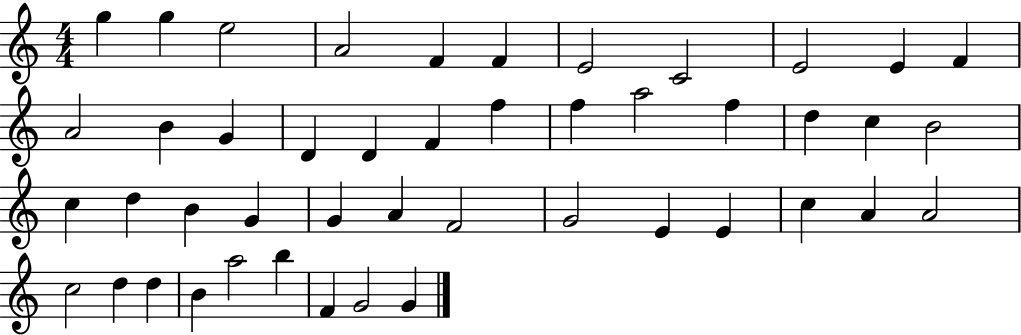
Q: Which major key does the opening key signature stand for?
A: C major